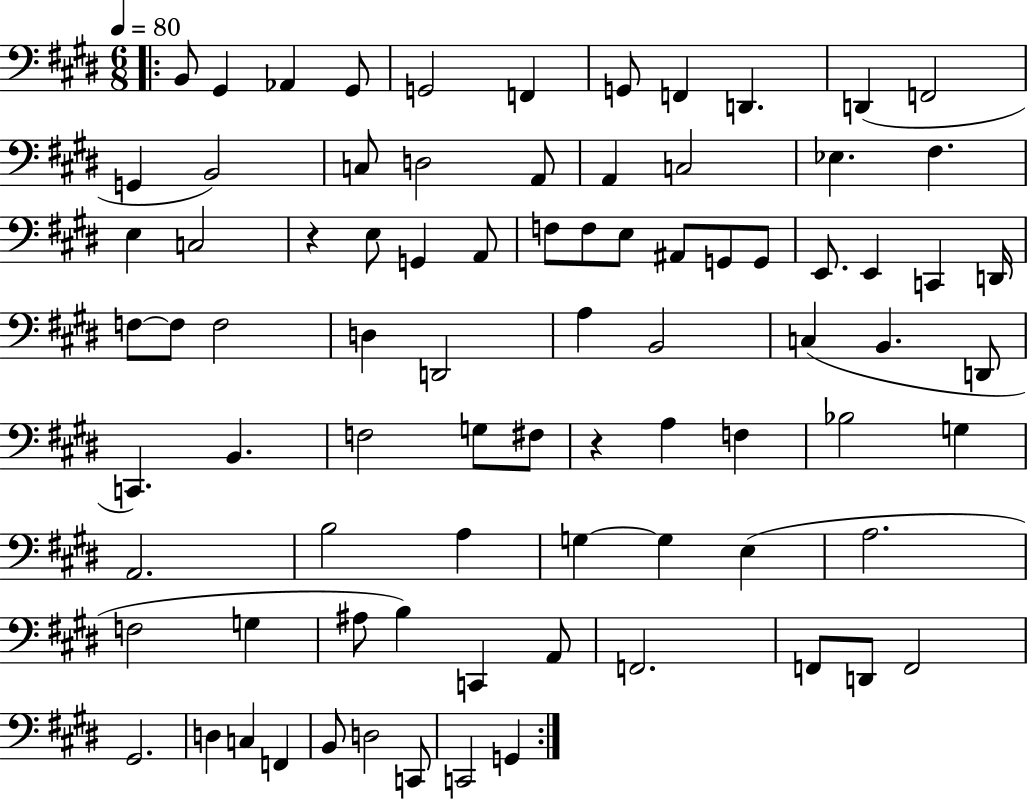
B2/e G#2/q Ab2/q G#2/e G2/h F2/q G2/e F2/q D2/q. D2/q F2/h G2/q B2/h C3/e D3/h A2/e A2/q C3/h Eb3/q. F#3/q. E3/q C3/h R/q E3/e G2/q A2/e F3/e F3/e E3/e A#2/e G2/e G2/e E2/e. E2/q C2/q D2/s F3/e F3/e F3/h D3/q D2/h A3/q B2/h C3/q B2/q. D2/e C2/q. B2/q. F3/h G3/e F#3/e R/q A3/q F3/q Bb3/h G3/q A2/h. B3/h A3/q G3/q G3/q E3/q A3/h. F3/h G3/q A#3/e B3/q C2/q A2/e F2/h. F2/e D2/e F2/h G#2/h. D3/q C3/q F2/q B2/e D3/h C2/e C2/h G2/q